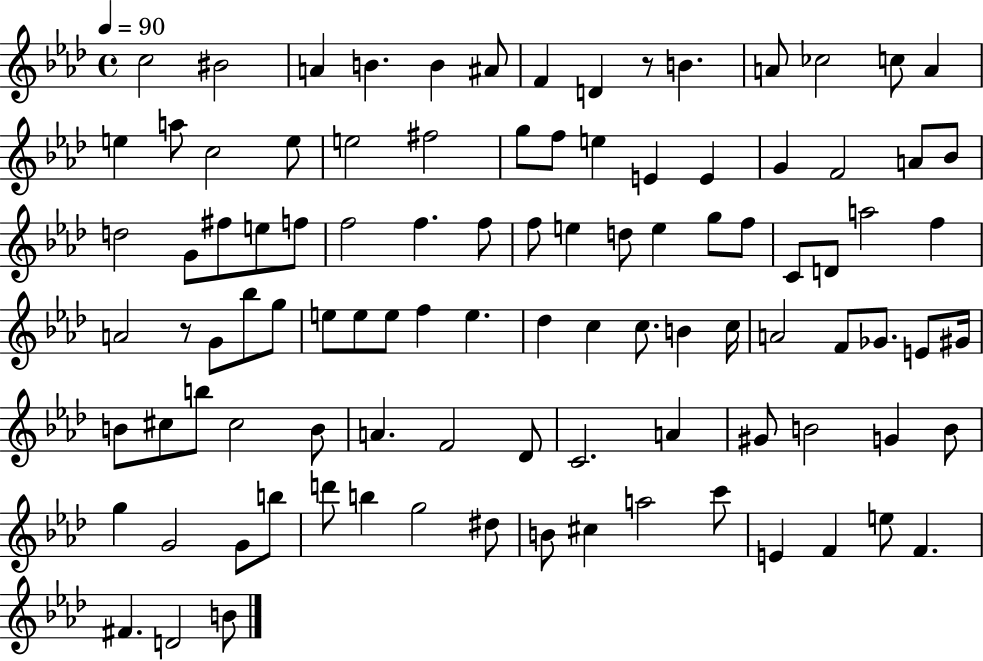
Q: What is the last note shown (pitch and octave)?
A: B4